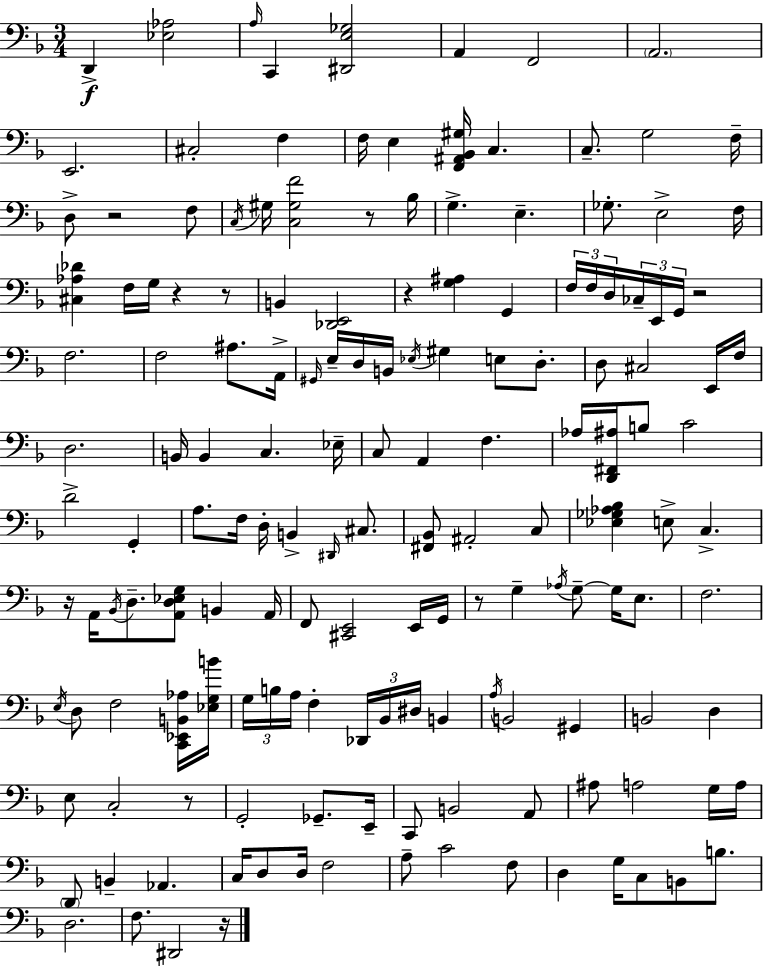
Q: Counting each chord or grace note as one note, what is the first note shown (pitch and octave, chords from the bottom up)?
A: D2